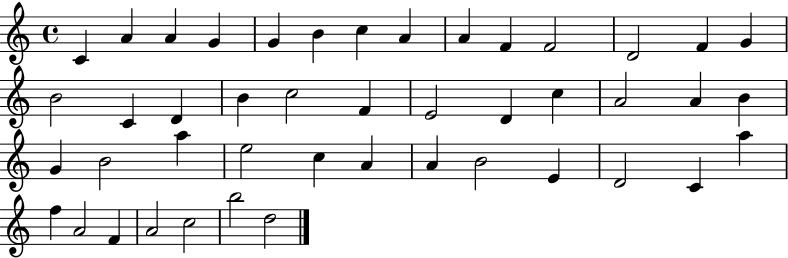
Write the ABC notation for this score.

X:1
T:
M:C
L:1/8
K:C
C2 A2 A2 G2 | G2 B2 c2 A2 | A2 F2 F4 | D4 F2 G2 |
B4 C2 D2 | B2 c4 F2 | E4 D2 c2 | A4 A2 B2 |
G2 B4 a2 | e4 c2 A2 | A2 B4 E2 | D4 C2 a2 |
f2 A4 F2 | A4 c4 | b4 d4 |]